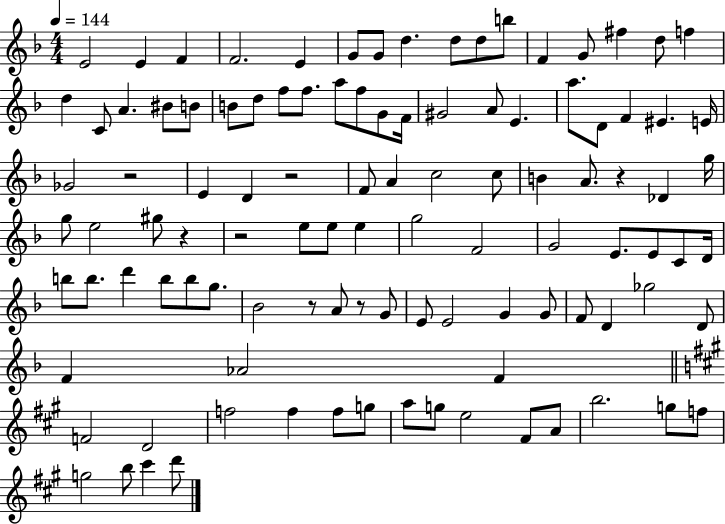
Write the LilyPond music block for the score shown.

{
  \clef treble
  \numericTimeSignature
  \time 4/4
  \key f \major
  \tempo 4 = 144
  e'2 e'4 f'4 | f'2. e'4 | g'8 g'8 d''4. d''8 d''8 b''8 | f'4 g'8 fis''4 d''8 f''4 | \break d''4 c'8 a'4. bis'8 b'8 | b'8 d''8 f''8 f''8. a''8 f''8 g'8 f'16 | gis'2 a'8 e'4. | a''8. d'8 f'4 eis'4. e'16 | \break ges'2 r2 | e'4 d'4 r2 | f'8 a'4 c''2 c''8 | b'4 a'8. r4 des'4 g''16 | \break g''8 e''2 gis''8 r4 | r2 e''8 e''8 e''4 | g''2 f'2 | g'2 e'8. e'8 c'8 d'16 | \break b''8 b''8. d'''4 b''8 b''8 g''8. | bes'2 r8 a'8 r8 g'8 | e'8 e'2 g'4 g'8 | f'8 d'4 ges''2 d'8 | \break f'4 aes'2 f'4 | \bar "||" \break \key a \major f'2 d'2 | f''2 f''4 f''8 g''8 | a''8 g''8 e''2 fis'8 a'8 | b''2. g''8 f''8 | \break g''2 b''8 cis'''4 d'''8 | \bar "|."
}